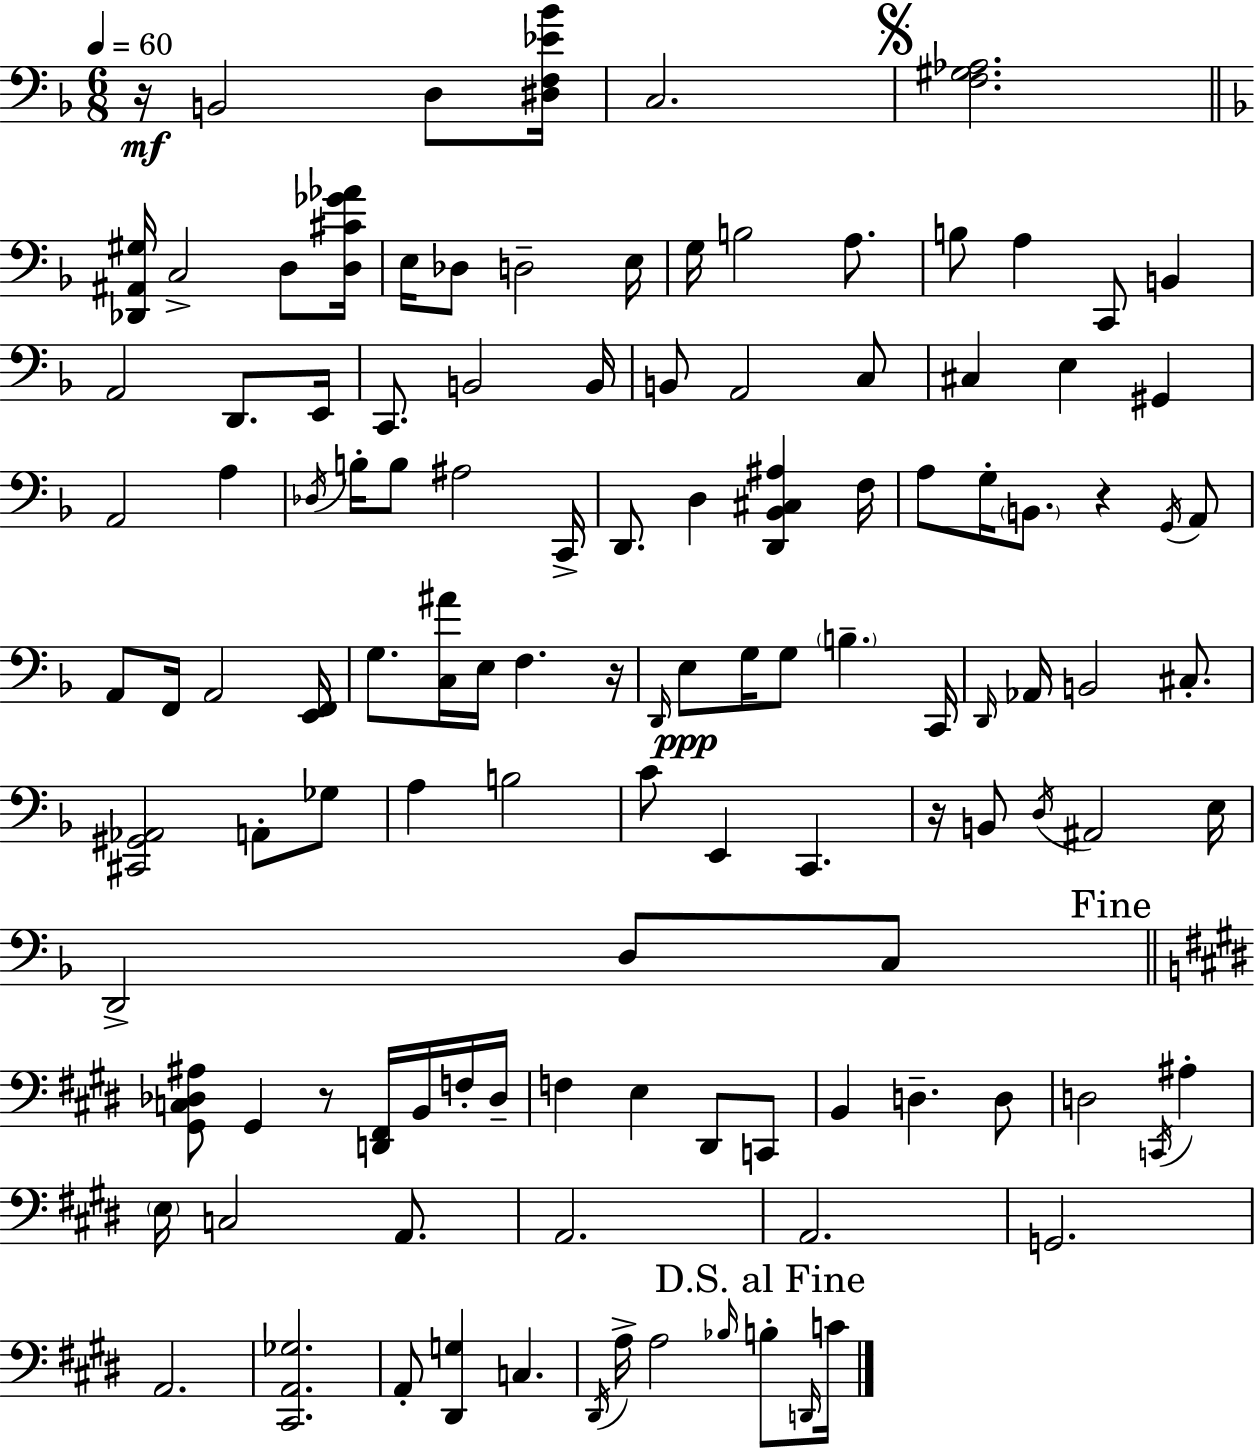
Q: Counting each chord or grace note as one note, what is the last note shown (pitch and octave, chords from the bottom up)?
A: C4